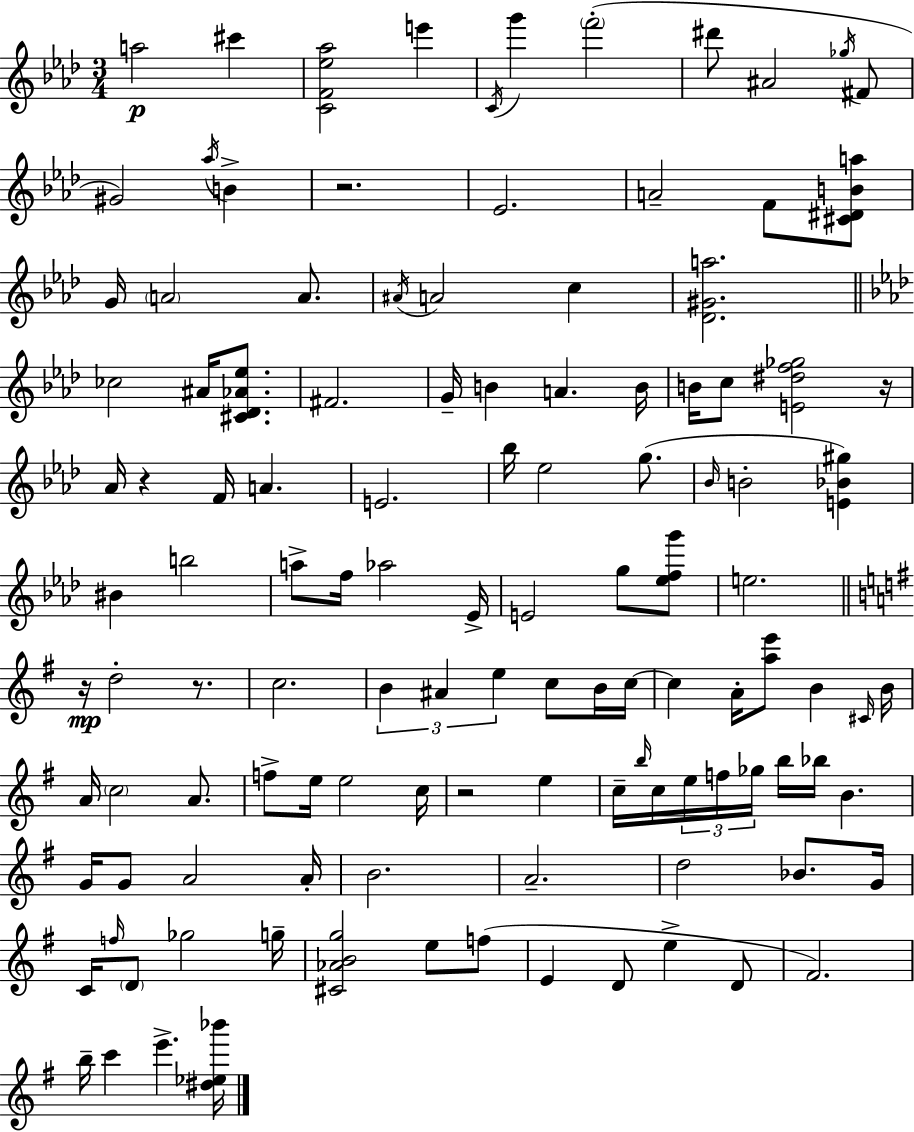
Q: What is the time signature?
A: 3/4